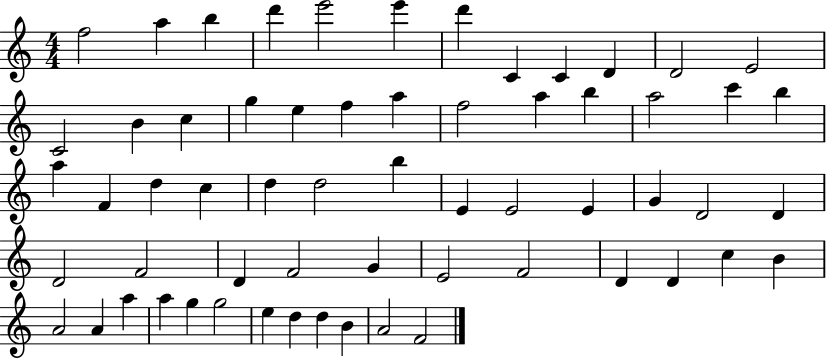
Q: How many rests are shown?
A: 0